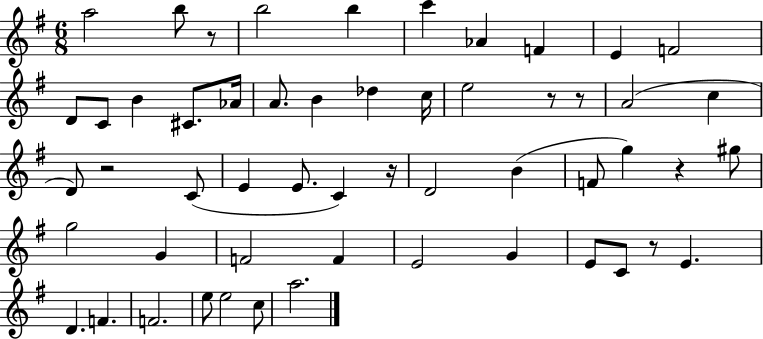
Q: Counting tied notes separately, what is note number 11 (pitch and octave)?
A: C4